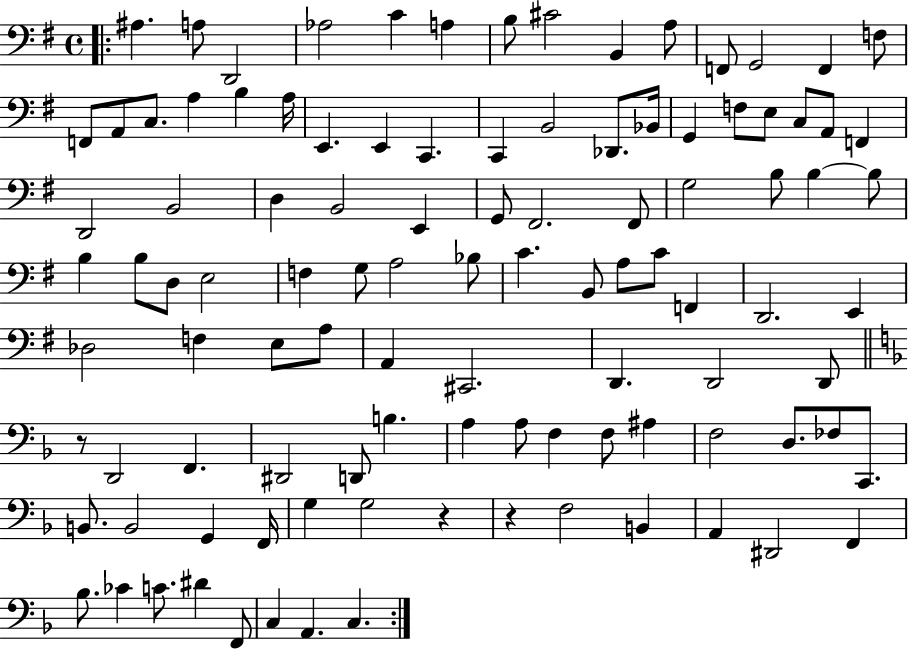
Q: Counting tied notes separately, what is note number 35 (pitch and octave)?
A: B2